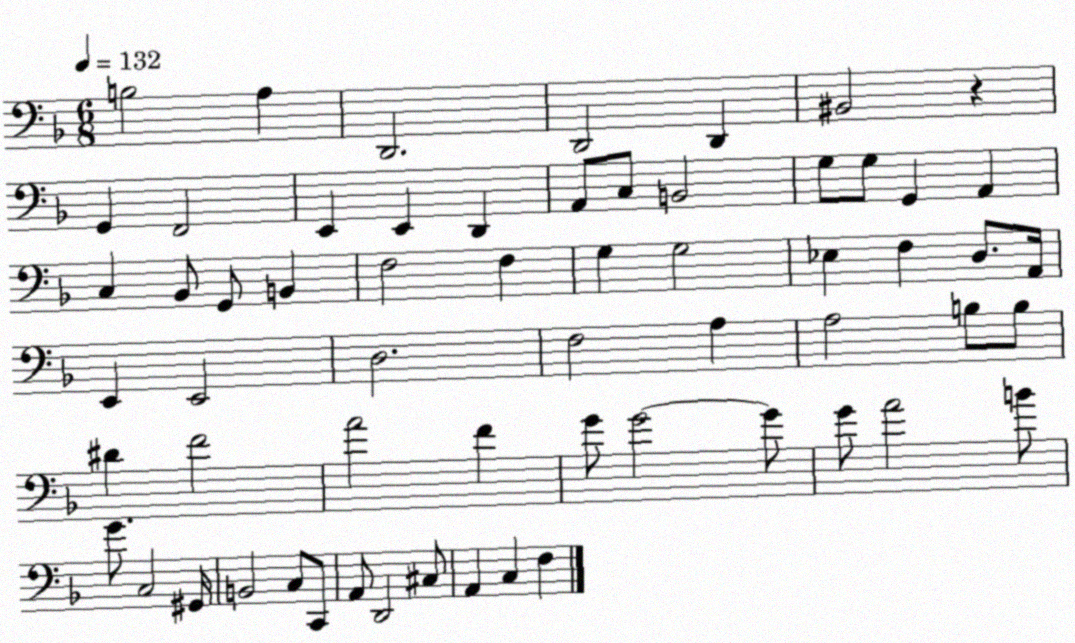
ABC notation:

X:1
T:
M:6/8
L:1/8
Q:1/4=132
K:F clef=bass
=B,4 A,2 | D,,6 | D,,4 D,,2 | ^B,,4 z2 |
G,,2 F,,4 | E,,2 E,,2 D,,2 | A,, C, =B,,4 | G, G, G,,2 A,,2 |
C,2 B,, G,, =B,,2 | F,4 F,2 | G,2 G,4 | _E,2 F,2 D,3/2 A,,/2 |
E,,2 E,,4 | D,6 | F,4 A,2 | A,4 =B, =B, |
^D2 F4 | A4 F2 | G G4- G | G A4 =B |
G3/2 C,4 ^G,,/2 | =B,,4 C, C,, | A,, D,,4 ^C, | A,,2 C,2 F,2 |]